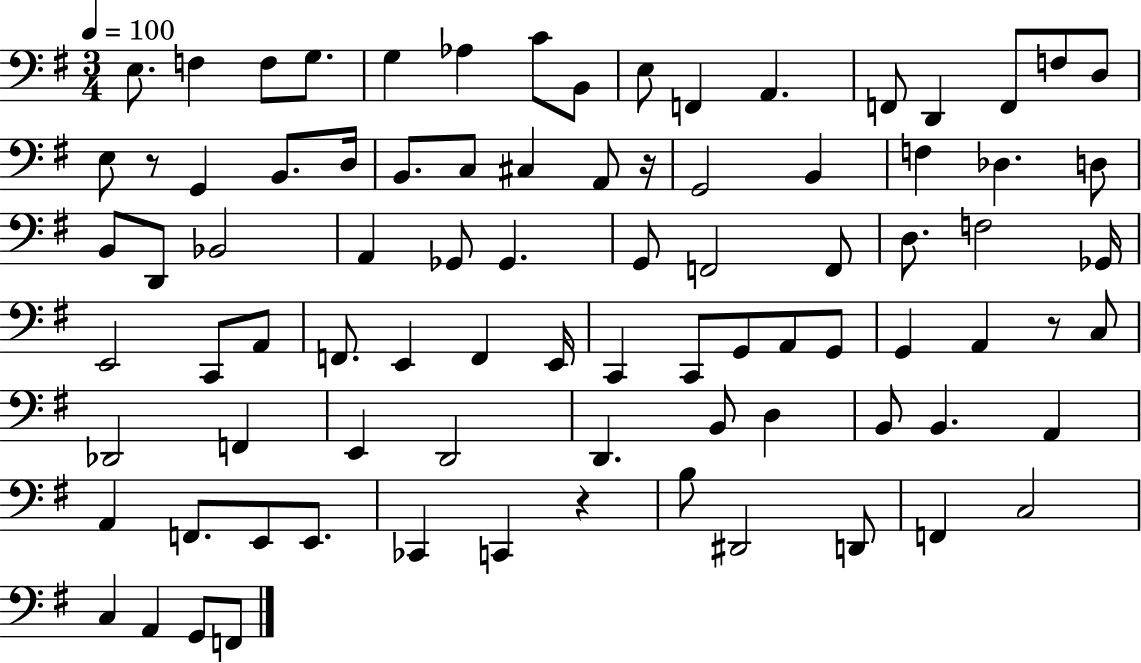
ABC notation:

X:1
T:
M:3/4
L:1/8
Q:1/4=100
K:G clef=bass
E,3/2 =F,2 =F, G,3/2 | G,2 _A,2 C B,, | E, =F,,2 A,,3 | =F,, D,,2 =F,, =F, D, |
E, z G,,2 B,,3/2 D,/2 | B,,3/2 C, ^C,2 A,, z/2 | G,,4 B,,2 | =F,2 _D,3 =D, |
B,, D,, _B,,4 | A,,2 _G,, _G,,3 | G,, =F,,4 =F,, | D,3/2 =F,4 _G,,/2 |
E,,4 C,, A,, | =F,,3/2 E,,2 =F,,2 E,,/2 | C,,2 C,, G,, A,, G,, | G,,2 A,,2 z C, |
_D,,4 =F,,2 | E,,2 D,,4 | D,,3 B,, D,2 | B,, B,,3 A,,2 |
A,,2 =F,,3/2 E,, E,,3/2 | _C,,2 =C,,2 z2 | B, ^D,,4 =D,, | =F,,2 C,4 |
C,2 A,,2 G,, =F,, |]